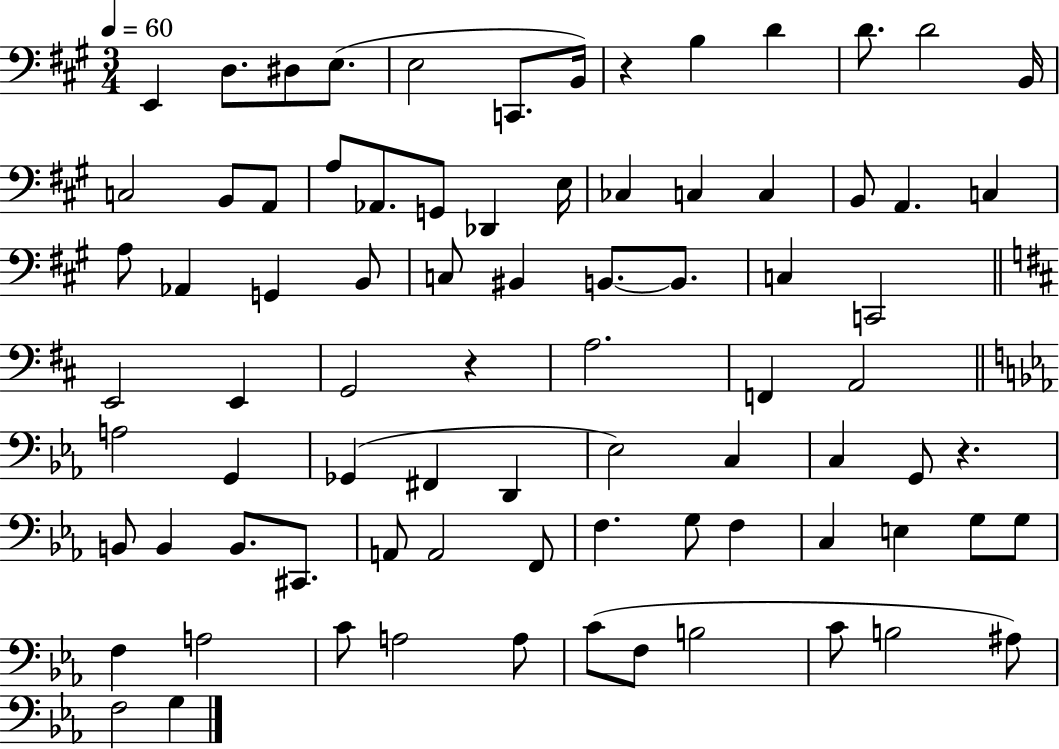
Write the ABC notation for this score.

X:1
T:
M:3/4
L:1/8
Q:1/4=60
K:A clef=bass
E,,2 D,3/2 ^D, (E,3/2 | E,4 =C,,3/2 B,,/2) | z2 B,2 D2 | D3/2 D4 B,,/2 |
=C,4 B,, A,, | A, _A,,3/2 =G,, _D,,2 E,/2 | _C,2 =C,2 =C,2 | B,, A,,3 =C,2 |
A, _A,,2 =G,,2 B,, | =C, ^B,,2 =B,,3/2- =B,,3/2 | =C,2 =C,,4 ||
K:D clef=bass
E,,4 E,,2 | G,,4 z2 | A,6 | =F,,2 A,,4 ||
K:Cm clef=bass
=A,4 G,,2 | (_G,,2 ^F,,2 D,,2 | E,4) C,2 | C,2 G,, z3 |
=B,, =B,,2 =B,,3/2 ^C,,3/2 | =A,, =A,,4 F,, | F,3 G, F,2 | C,2 =E,2 G, G, |
F,2 =A,4 | C =A,4 =A, | (C F, =B,4 | C =B,4 ^A,) |
F,4 G,2 |]